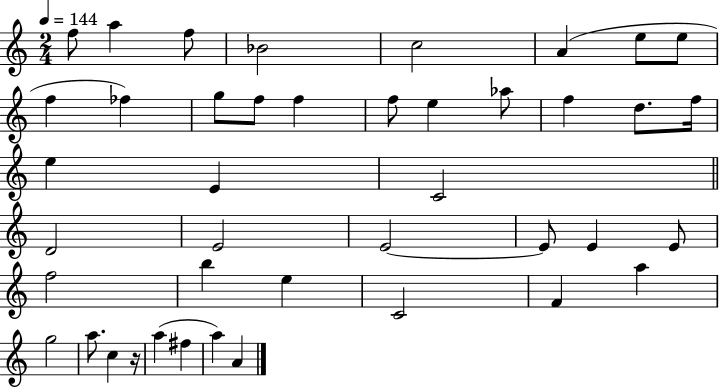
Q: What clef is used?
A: treble